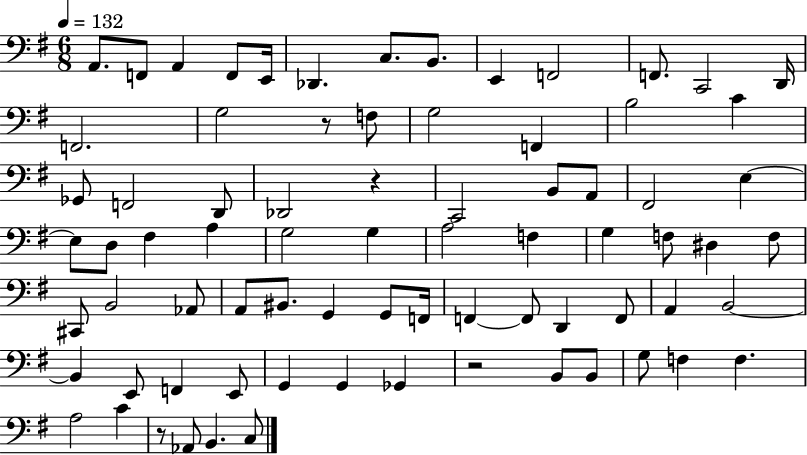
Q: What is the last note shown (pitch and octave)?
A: C3